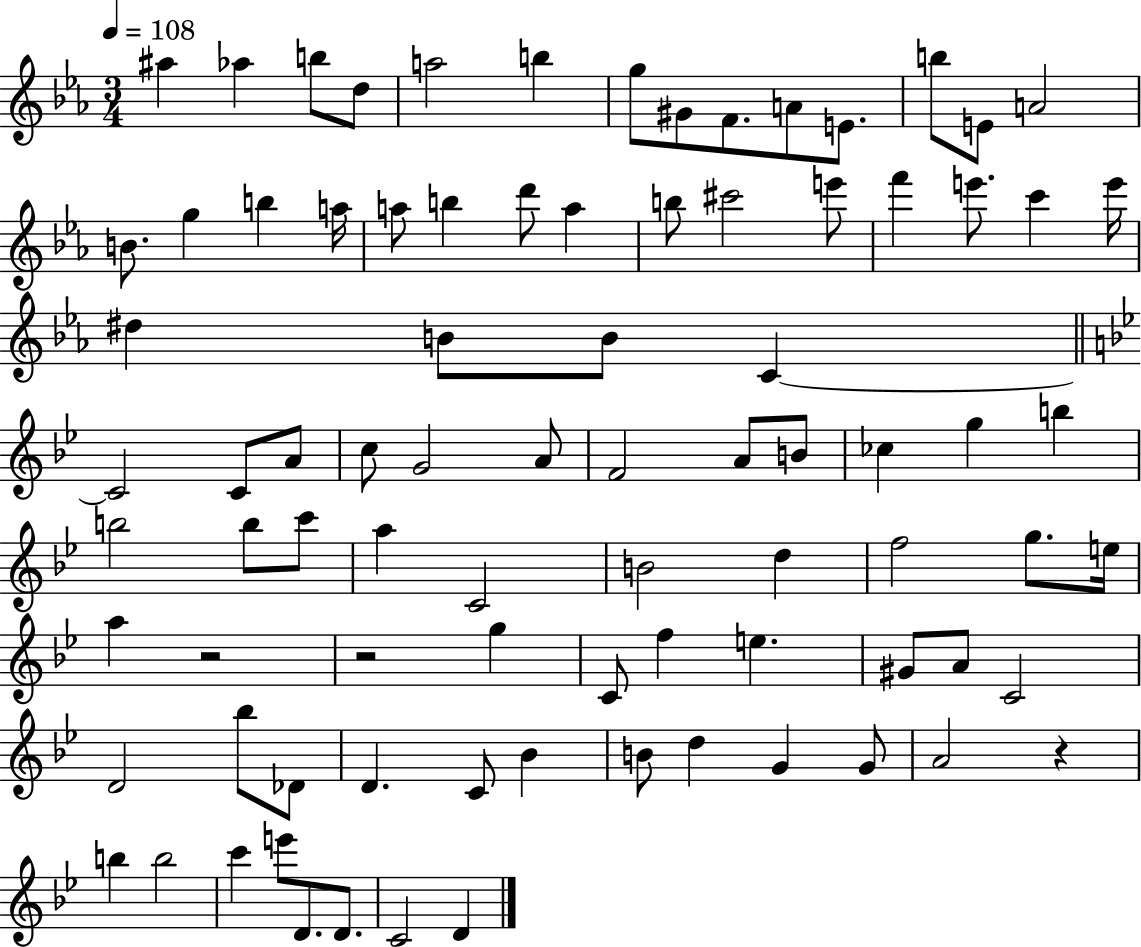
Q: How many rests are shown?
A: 3